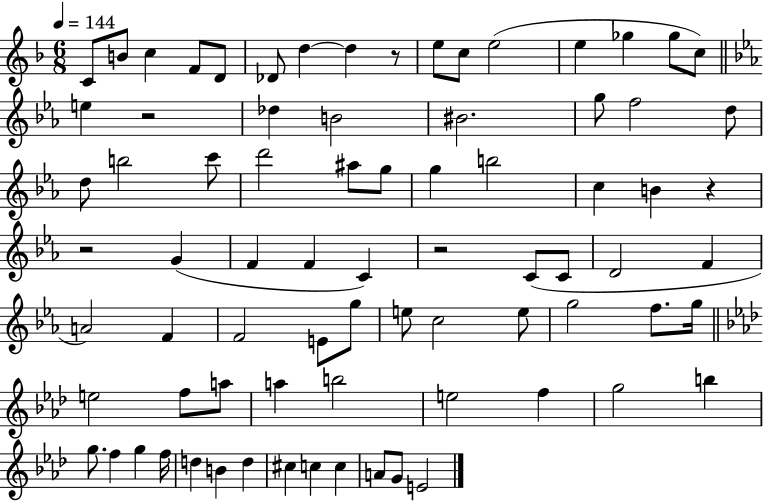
C4/e B4/e C5/q F4/e D4/e Db4/e D5/q D5/q R/e E5/e C5/e E5/h E5/q Gb5/q Gb5/e C5/e E5/q R/h Db5/q B4/h B#4/h. G5/e F5/h D5/e D5/e B5/h C6/e D6/h A#5/e G5/e G5/q B5/h C5/q B4/q R/q R/h G4/q F4/q F4/q C4/q R/h C4/e C4/e D4/h F4/q A4/h F4/q F4/h E4/e G5/e E5/e C5/h E5/e G5/h F5/e. G5/s E5/h F5/e A5/e A5/q B5/h E5/h F5/q G5/h B5/q G5/e. F5/q G5/q F5/s D5/q B4/q D5/q C#5/q C5/q C5/q A4/e G4/e E4/h